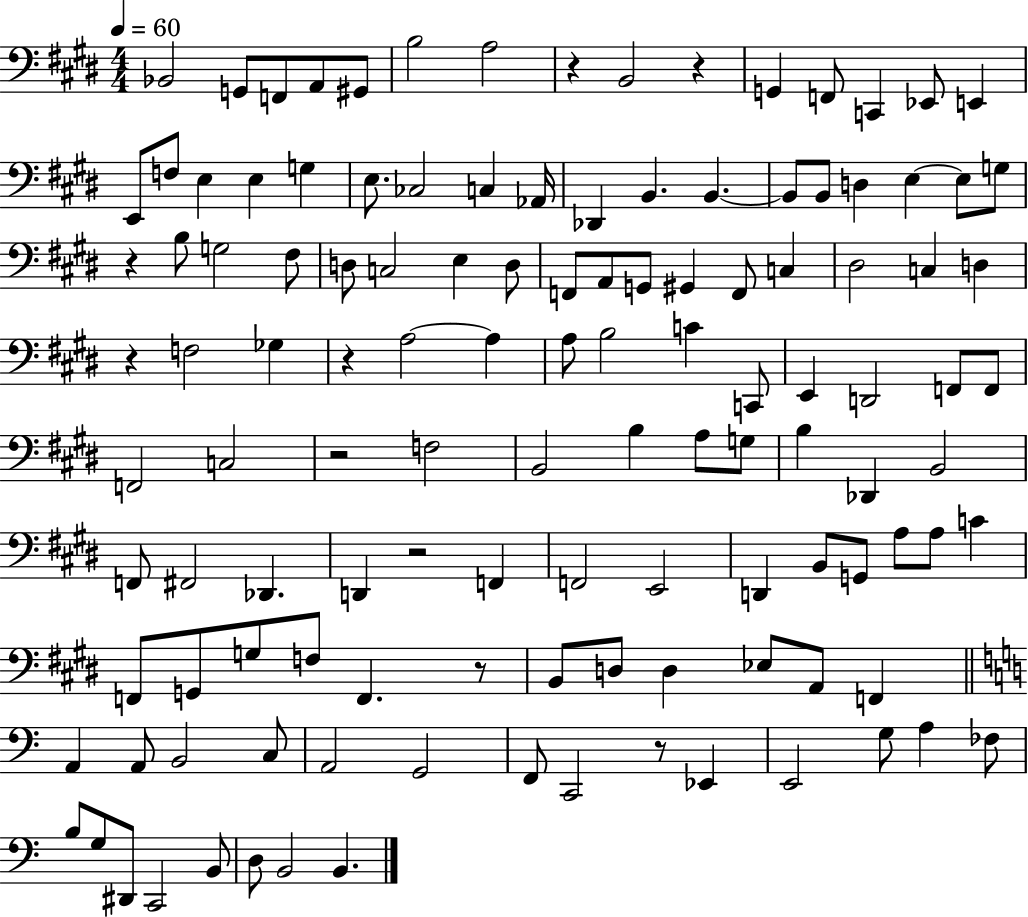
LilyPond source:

{
  \clef bass
  \numericTimeSignature
  \time 4/4
  \key e \major
  \tempo 4 = 60
  bes,2 g,8 f,8 a,8 gis,8 | b2 a2 | r4 b,2 r4 | g,4 f,8 c,4 ees,8 e,4 | \break e,8 f8 e4 e4 g4 | e8. ces2 c4 aes,16 | des,4 b,4. b,4.~ | b,8 b,8 d4 e4~ e8 g8 | \break r4 b8 g2 fis8 | d8 c2 e4 d8 | f,8 a,8 g,8 gis,4 f,8 c4 | dis2 c4 d4 | \break r4 f2 ges4 | r4 a2~ a4 | a8 b2 c'4 c,8 | e,4 d,2 f,8 f,8 | \break f,2 c2 | r2 f2 | b,2 b4 a8 g8 | b4 des,4 b,2 | \break f,8 fis,2 des,4. | d,4 r2 f,4 | f,2 e,2 | d,4 b,8 g,8 a8 a8 c'4 | \break f,8 g,8 g8 f8 f,4. r8 | b,8 d8 d4 ees8 a,8 f,4 | \bar "||" \break \key a \minor a,4 a,8 b,2 c8 | a,2 g,2 | f,8 c,2 r8 ees,4 | e,2 g8 a4 fes8 | \break b8 g8 dis,8 c,2 b,8 | d8 b,2 b,4. | \bar "|."
}